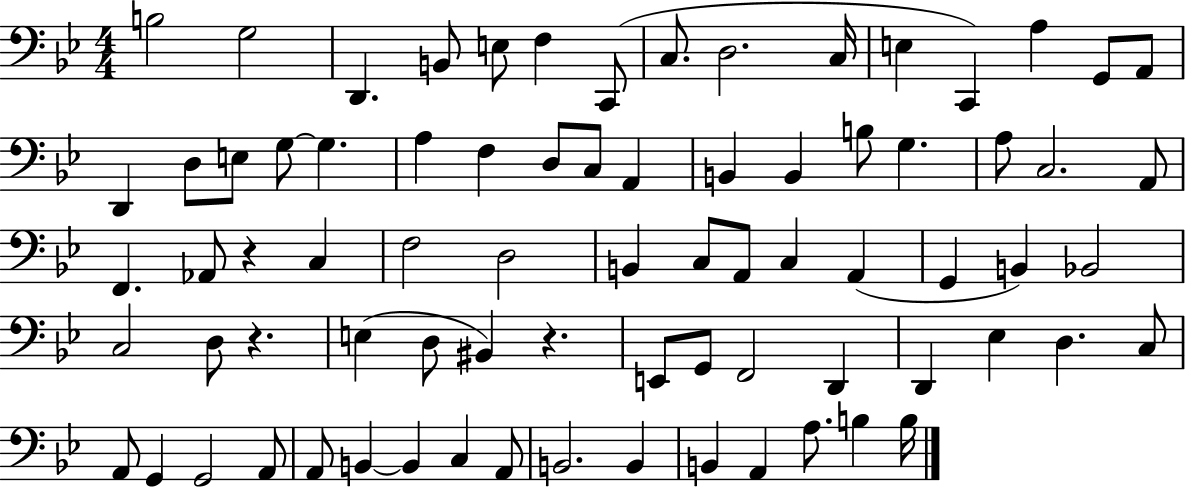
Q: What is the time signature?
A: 4/4